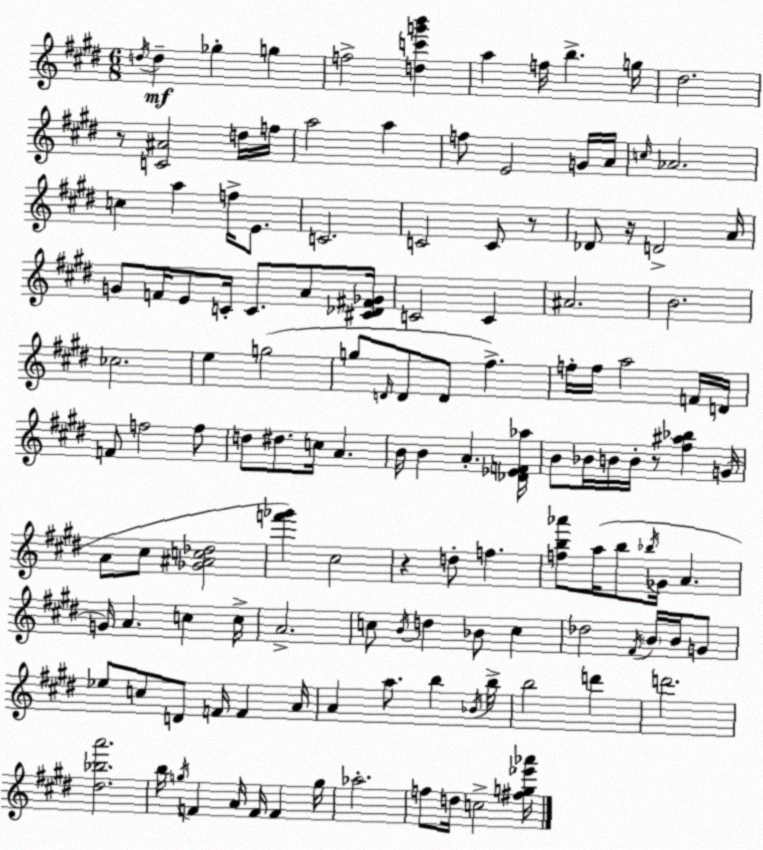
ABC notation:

X:1
T:
M:6/8
L:1/8
K:E
{/=d/2} !mf!!tenuto!=d2 ._g2 =g2 | !accent!=f4 [=d=c'=g'b']2 | a2 =f/2 !accent!b3 =g/2 | d6 |
z [=C^A]4 =d/2 =f/2 | a4 a2 | =f E4 =G/2 A/2 | {=c/2} _A6 |
=c2 a2 !accent!=f/2 E3/2 | =C6 | =C4 =C z | _D z/2 !accent!=D4 A/2 |
=G =F/2 E .=C/2 =C3/2 A [^C_D^F_G]/2 | =C4 =C2 | ^A6 | B6 |
_c6 | e2 (=g4 | =g {=D/2} =D =D !accent!f3) | .=f/2 =f/2 a4 =F/2 =D/2 |
=F =f4 =f | =d ^d3/2 =c/2 A3 | B/2 B2 .A3 [_D_E=F_a]/2 | B _B/2 =B/2 .=B/2 z [f^a_b]2 (=G/2 |
A c [_G^A=c_d]4 | [=f'_g']2) c4 | z2 .=d =f3 | [=fb_a'] (=a/2 b {/_b/2} _G/2 =A3 |
=G/2) A3 =c2 !accent!=c/2 | !accent!A6 | =c {/B/2} =d2 _B =c2 | _d4 {/F/2} B/2 B/2 =G |
_e =c =D =F/2 =F2 A/2 | A2 a3/2 b2 {/_B/2} !accent!=b/2 | b4 =d'2 | =d'6 |
[d_ba']6 | b/2 {/=g/2} =F2 A/2 =F/2 =F2 =g/2 | ._a6 | =f =d/2 !accent!=c4 [^f=g_e'_a']/2 |]